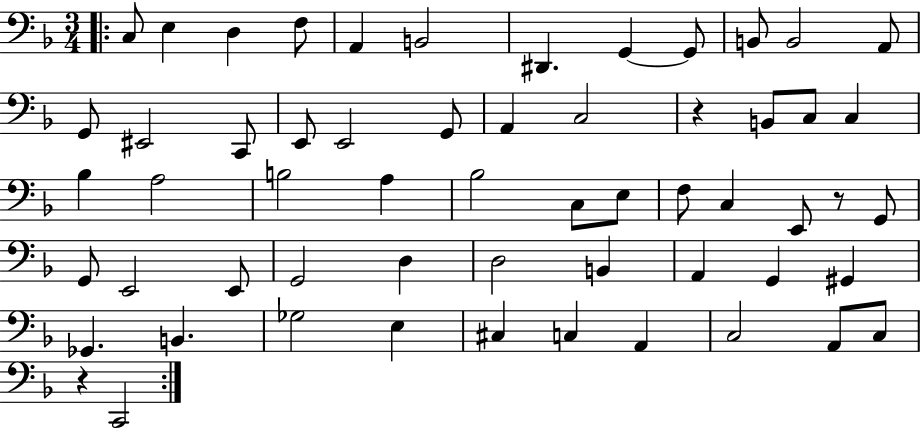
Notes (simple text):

C3/e E3/q D3/q F3/e A2/q B2/h D#2/q. G2/q G2/e B2/e B2/h A2/e G2/e E#2/h C2/e E2/e E2/h G2/e A2/q C3/h R/q B2/e C3/e C3/q Bb3/q A3/h B3/h A3/q Bb3/h C3/e E3/e F3/e C3/q E2/e R/e G2/e G2/e E2/h E2/e G2/h D3/q D3/h B2/q A2/q G2/q G#2/q Gb2/q. B2/q. Gb3/h E3/q C#3/q C3/q A2/q C3/h A2/e C3/e R/q C2/h